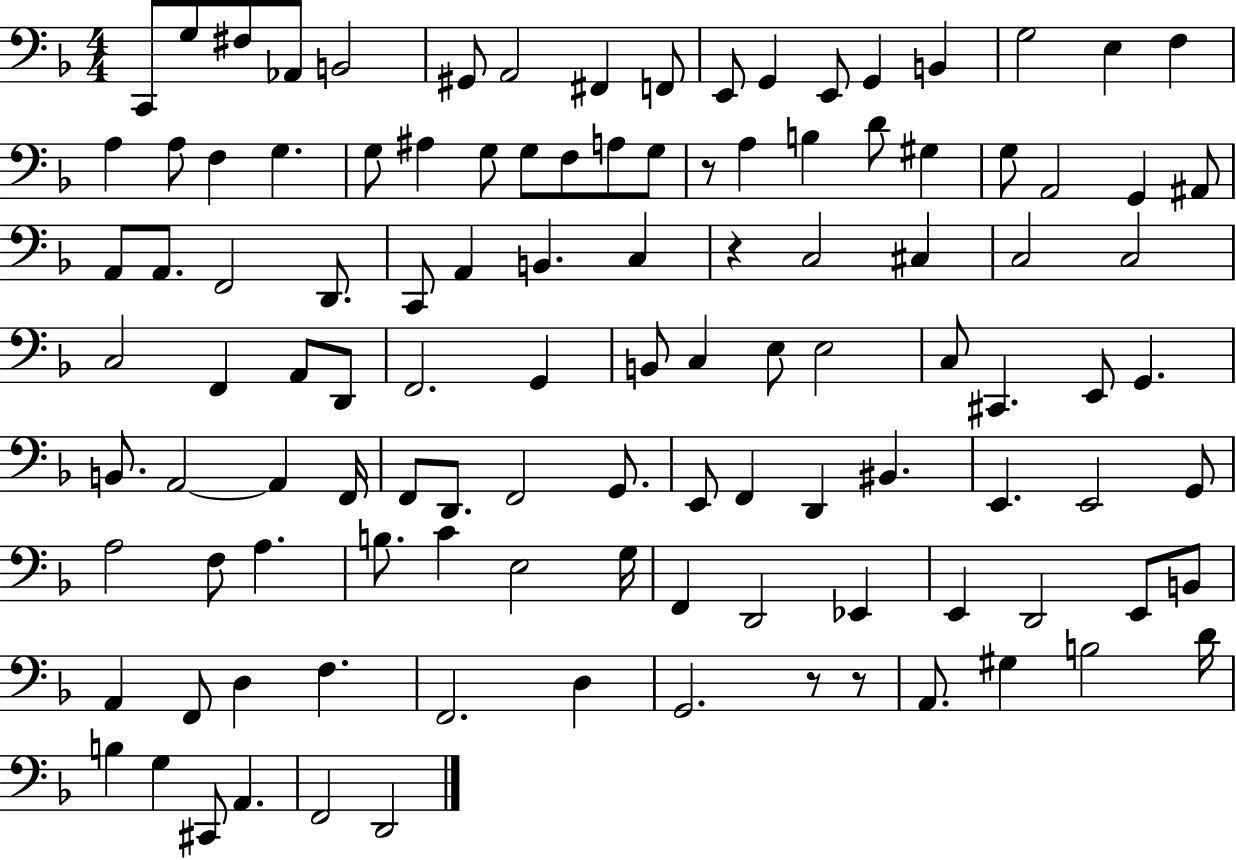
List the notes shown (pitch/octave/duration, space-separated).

C2/e G3/e F#3/e Ab2/e B2/h G#2/e A2/h F#2/q F2/e E2/e G2/q E2/e G2/q B2/q G3/h E3/q F3/q A3/q A3/e F3/q G3/q. G3/e A#3/q G3/e G3/e F3/e A3/e G3/e R/e A3/q B3/q D4/e G#3/q G3/e A2/h G2/q A#2/e A2/e A2/e. F2/h D2/e. C2/e A2/q B2/q. C3/q R/q C3/h C#3/q C3/h C3/h C3/h F2/q A2/e D2/e F2/h. G2/q B2/e C3/q E3/e E3/h C3/e C#2/q. E2/e G2/q. B2/e. A2/h A2/q F2/s F2/e D2/e. F2/h G2/e. E2/e F2/q D2/q B#2/q. E2/q. E2/h G2/e A3/h F3/e A3/q. B3/e. C4/q E3/h G3/s F2/q D2/h Eb2/q E2/q D2/h E2/e B2/e A2/q F2/e D3/q F3/q. F2/h. D3/q G2/h. R/e R/e A2/e. G#3/q B3/h D4/s B3/q G3/q C#2/e A2/q. F2/h D2/h